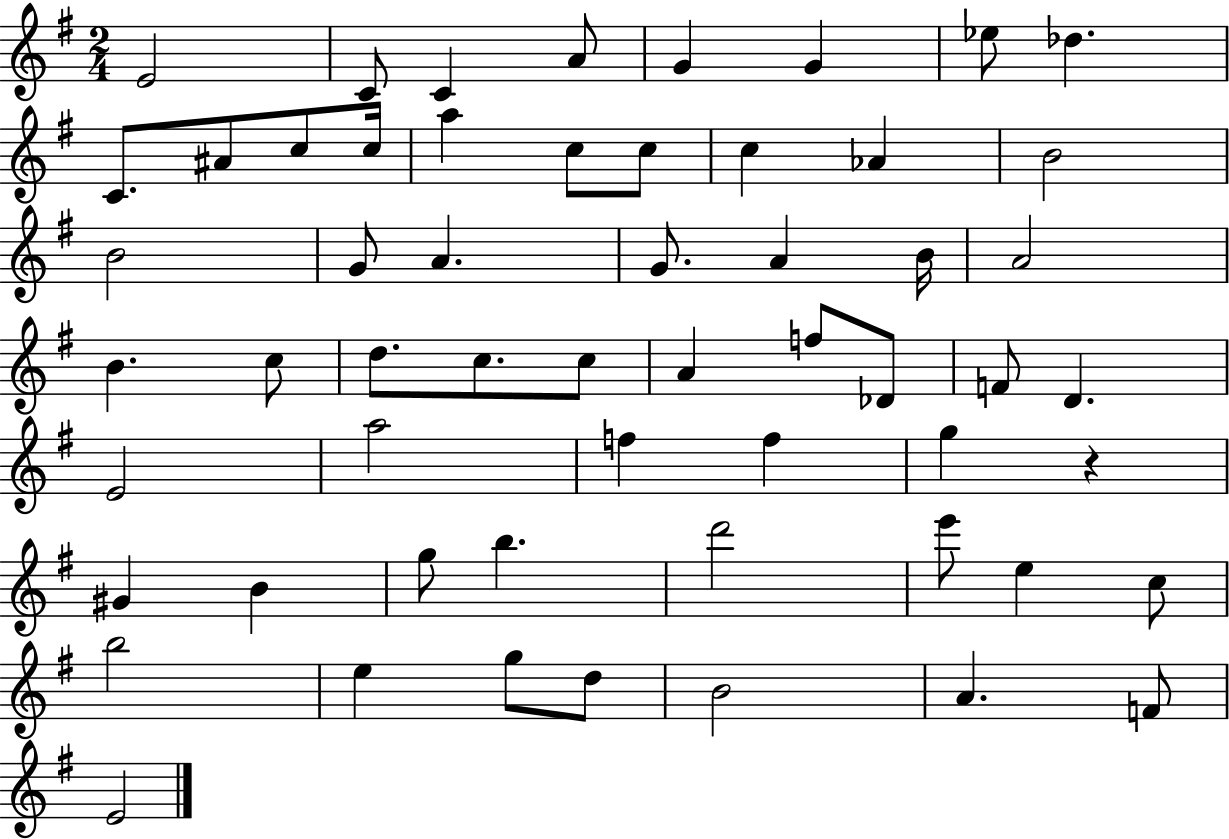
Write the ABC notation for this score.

X:1
T:
M:2/4
L:1/8
K:G
E4 | C C2 A | G2 G2 | _e _d3 |
C3/2 ^A c c/2 | a2 c c | c2 _A2 | B4 |
B4 | G A3 | G3/2 A2 B/2 | A4 |
B3 c | d3/2 c3/2 c | A2 =f _D | =F D3 |
E4 | a4 | =f2 =f2 | g2 z2 |
^G2 B2 | g b3 | d'4 | e' e2 c |
b4 | e2 g d | B4 | A3 =F |
E4 |]